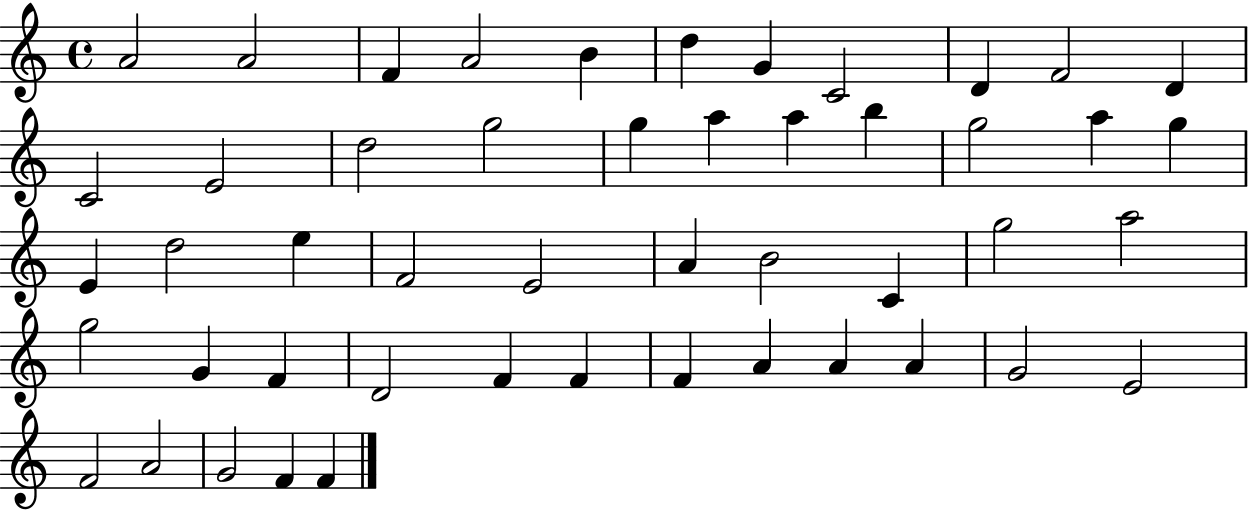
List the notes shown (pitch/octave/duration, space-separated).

A4/h A4/h F4/q A4/h B4/q D5/q G4/q C4/h D4/q F4/h D4/q C4/h E4/h D5/h G5/h G5/q A5/q A5/q B5/q G5/h A5/q G5/q E4/q D5/h E5/q F4/h E4/h A4/q B4/h C4/q G5/h A5/h G5/h G4/q F4/q D4/h F4/q F4/q F4/q A4/q A4/q A4/q G4/h E4/h F4/h A4/h G4/h F4/q F4/q